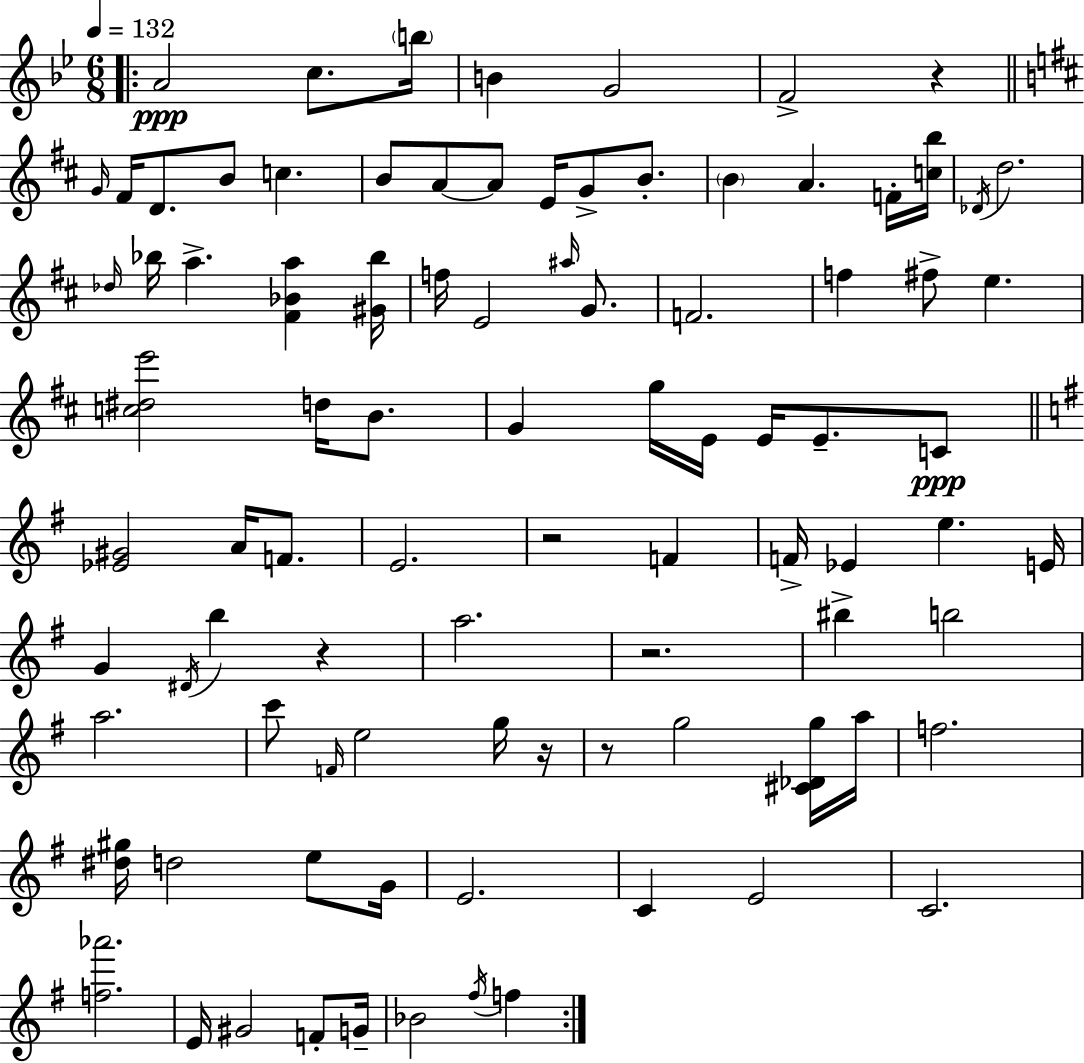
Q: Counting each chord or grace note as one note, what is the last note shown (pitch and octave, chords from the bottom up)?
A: F5